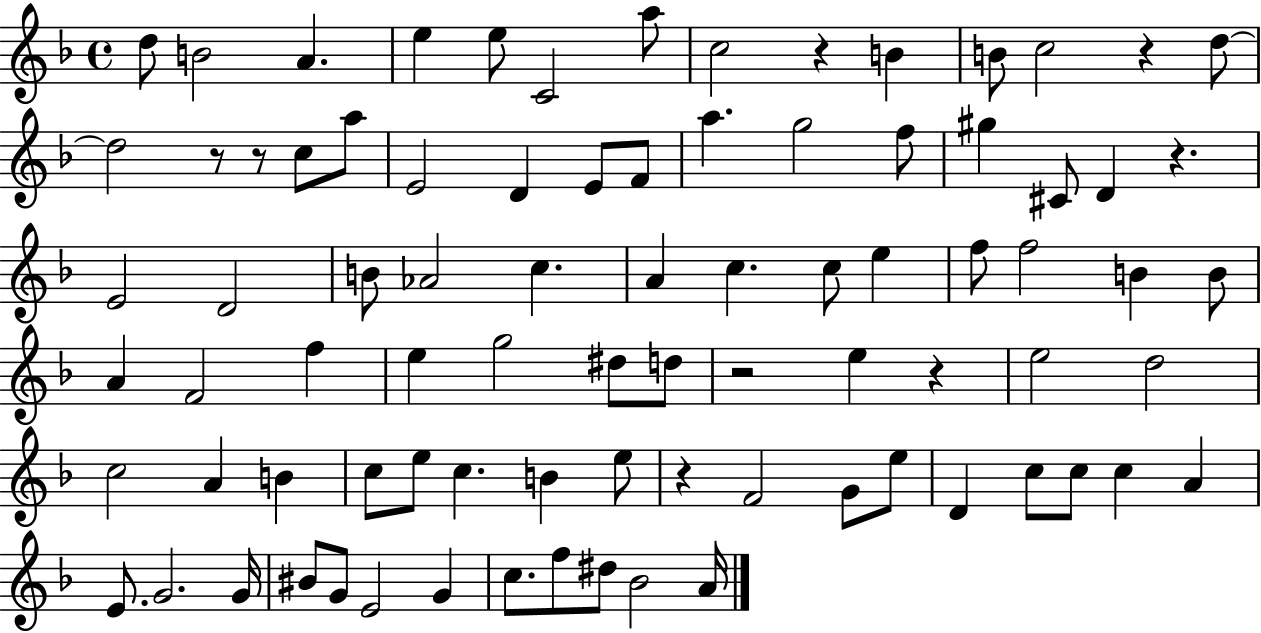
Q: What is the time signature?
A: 4/4